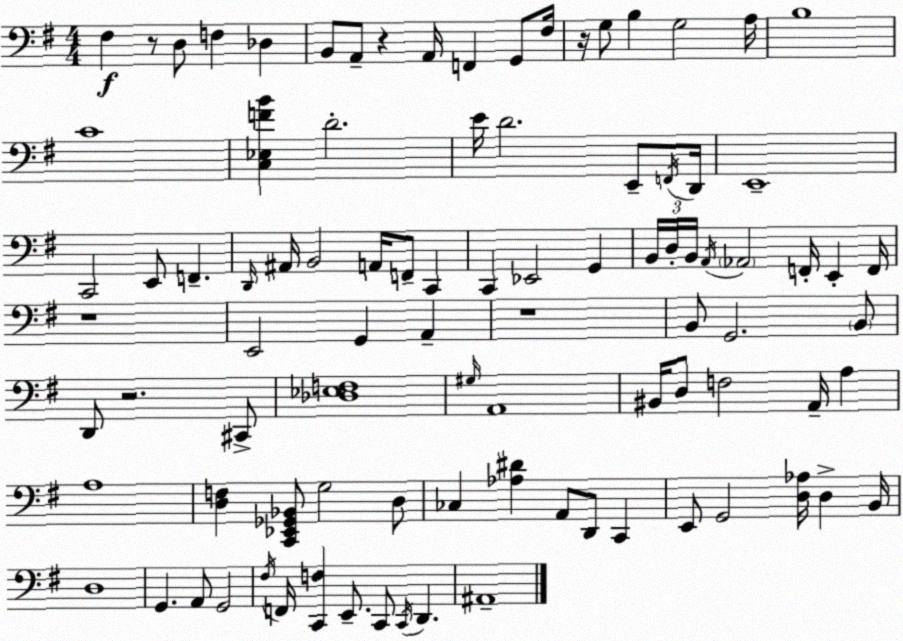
X:1
T:
M:4/4
L:1/8
K:G clef=bass
!f!F,2 z D, =F,2 _D,2 | B,, !tenuto!A,, z2 A,,/2 =F,,2 G,, ^F,/2 | z/2 G, B,2 G,4 A,/2 | B,8 |
C8 | [C,_E,=FB]2 .D6 | E/2 D6 !tenuto!E,, {/=F,,/2} D,,/2 | !tenuto!E,,8 |
C,,4 E,, !tenuto!=F,,3 | {D,,/2} ^A,,/2 B,,4 =A,,/2 !tenuto!=F,, C,,2 | C,,2 _E,,4 G,,2 | (3B,,/2 .D,/2 B,,/2 {/A,,/2} _A,,4 .=F,,/2 .E,,2 =F,,/2 |
z8 | E,,4 G,,2 !tenuto!A,,2 | z8 | B,, G,,6 B,, |
D,, z6 !accent!^C,, | [_D,_E,=F,]8 | {^G,/2} A,,8 | ^B,,/2 D, =F,4 !tenuto!A,,/2 A,2 |
A,8 | [D,=F,]2 [C,,_E,,_G,,_B,,] =G,4 D, | _C,2 [_A,^D]2 =A,, =D,, =C,,2 | E,, G,,4 [D,_A,]/2 !accent!D,2 B,,/2 |
D,8 | G,,3 A,, G,,4 | {/F,/2} =F,,/2 [C,,=F,]2 !tenuto!E,,3/2 C,, {/C,,/2} D,,3 | !tenuto!^A,,8 |]